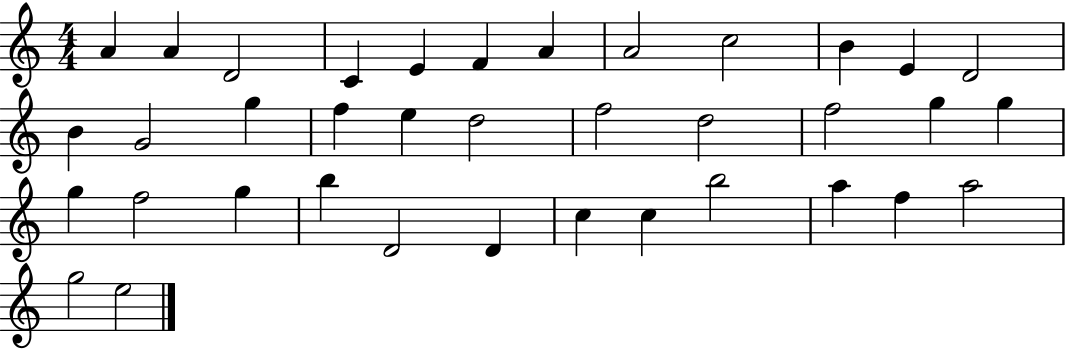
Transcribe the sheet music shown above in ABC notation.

X:1
T:
M:4/4
L:1/8
K:C
A2 A2 D4 | C2 E2 F2 A2 | A4 c4 | B2 E2 D4 |
B2 G4 g2 | f2 e2 d4 | f4 d4 | f4 g2 g2 |
g2 f4 g2 | b2 D4 D2 | c2 c2 b4 | a2 f2 a4 |
g4 e4 |]